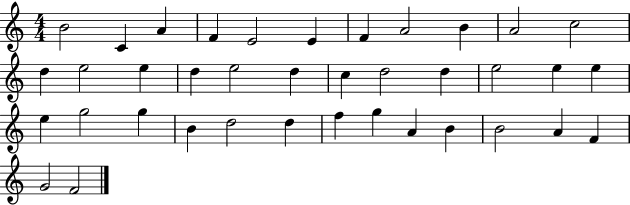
{
  \clef treble
  \numericTimeSignature
  \time 4/4
  \key c \major
  b'2 c'4 a'4 | f'4 e'2 e'4 | f'4 a'2 b'4 | a'2 c''2 | \break d''4 e''2 e''4 | d''4 e''2 d''4 | c''4 d''2 d''4 | e''2 e''4 e''4 | \break e''4 g''2 g''4 | b'4 d''2 d''4 | f''4 g''4 a'4 b'4 | b'2 a'4 f'4 | \break g'2 f'2 | \bar "|."
}